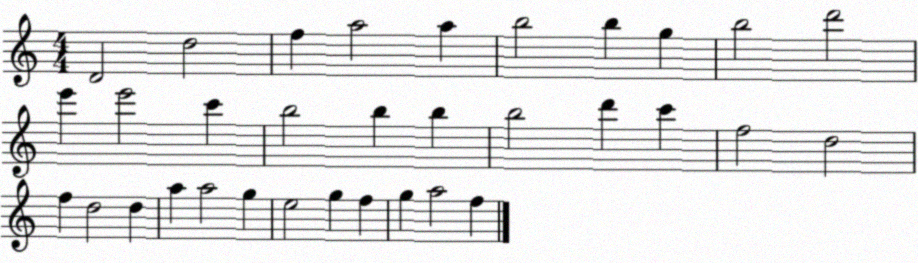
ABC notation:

X:1
T:
M:4/4
L:1/8
K:C
D4 d4 | f2 a4 a2 | b4 b2 g2 | b4 d'4 |
e'2 e'4 c'2 | b4 b2 b2 | b4 d'2 c'2 | f4 d4 |
f2 d4 d2 | a2 a4 g2 | e4 g2 f2 | g2 a4 f2 |]